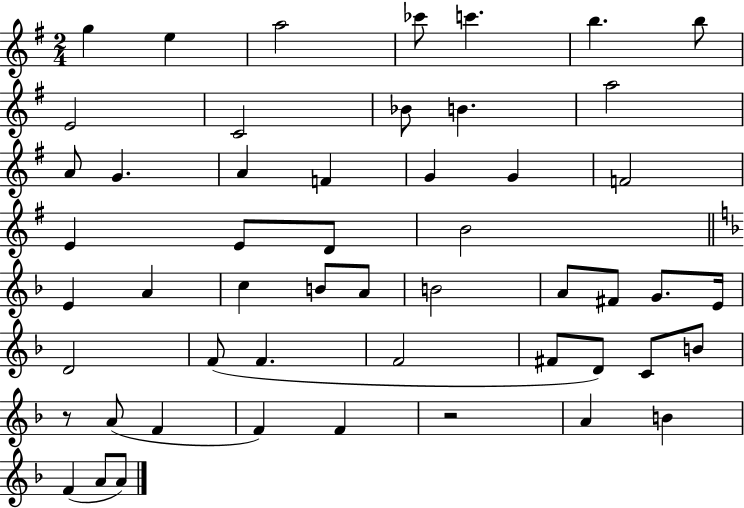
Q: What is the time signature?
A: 2/4